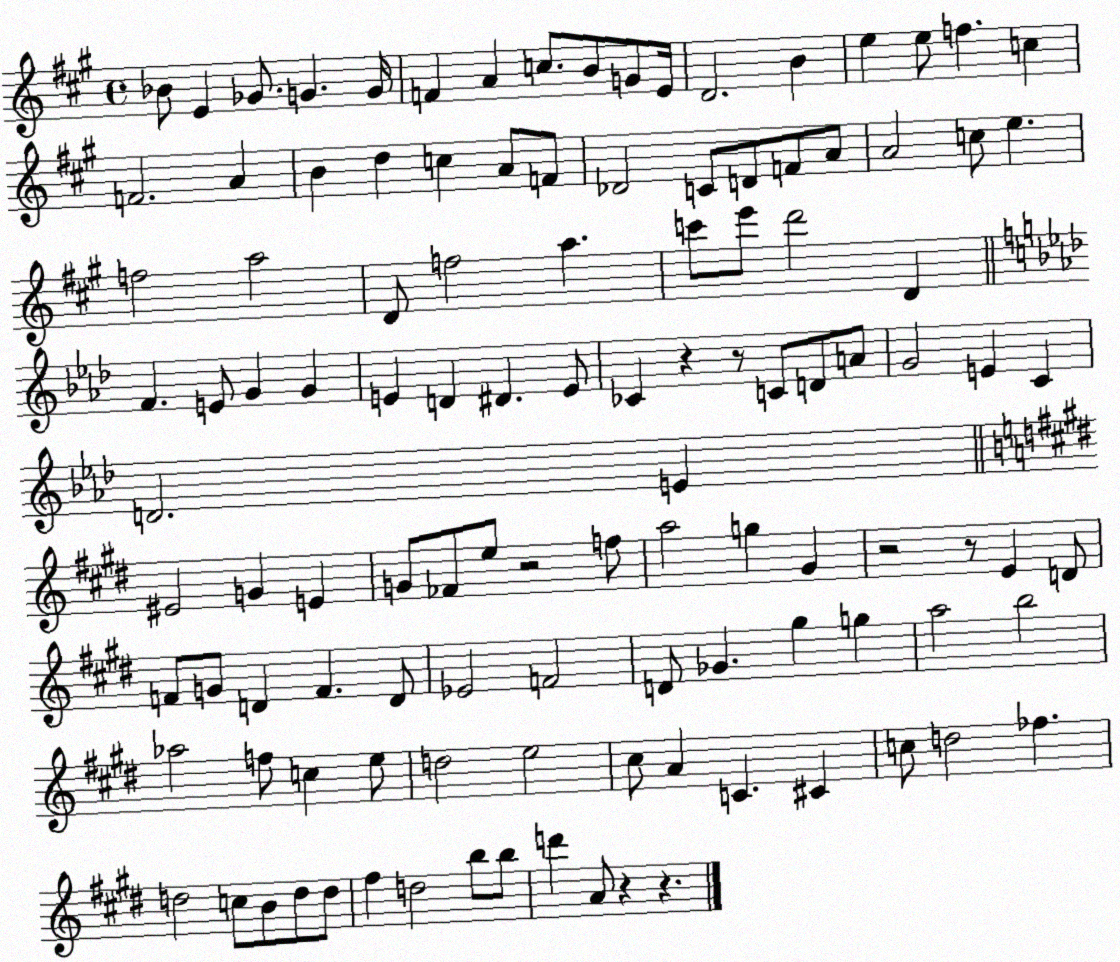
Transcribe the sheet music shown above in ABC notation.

X:1
T:
M:C
L:1/8
K:A
_B E2 _G3/2 =G3 =G/2 | =F2 A2 =c3/2 B =G E/2 | D6 B2 | e2 e =f3 =c2 |
=F6 A2 | B2 d2 =c2 A =F | _D4 =C =D =F A | A4 =c e3 |
=f4 a4 | D =f4 a3 | =c' e' d'4 D2 ||
K:Fm
F3 =E G2 G2 | =E2 =D2 ^D3 =E | _C2 z2 z =C =D =A | G4 =E2 C2 |
=D6 =E2 ||
K:E
^E4 =G2 =E2 | =G _F e z4 =f | a4 =g2 ^G2 | z4 z E2 =D |
=F =G =D2 =F3 =D | _E4 =F4 | =D _G3 ^g2 =g2 | a4 b4 |
_a4 =f =c2 e | =d4 e4 | c A2 =C3 ^C2 | =c =d4 _f3 |
=d4 =c B =d =d | f2 =d4 b b | =d'2 A z2 z3 |]